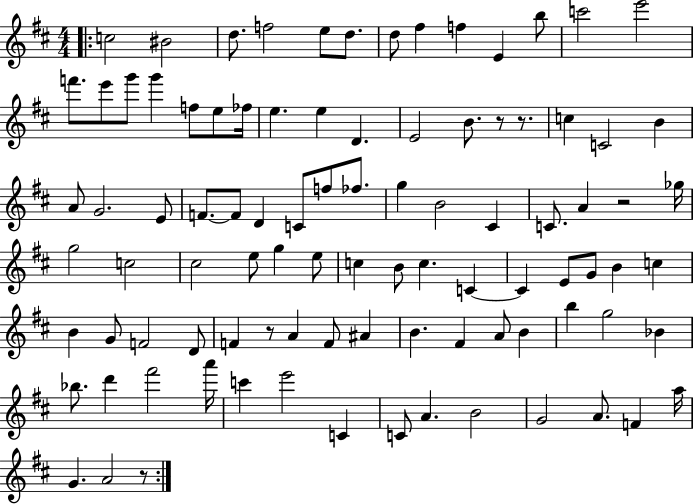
X:1
T:
M:4/4
L:1/8
K:D
|: =c4 ^B4 | d3/2 =f4 e d3/2 | d f2 =f2 E2 b | =c'4 e'4 |
=f'3/2 e' g' g'2 =f e _f/2 | e3 e2 D3 | E4 B3/2 z z3/2 | =c2 =C4 B2 |
A G6 E | =F3/2- =F D2 =C =f _f3/2 | g2 B4 C2 | =C3/2 A2 z4 _g/2 |
g4 =c4 | c4 e g2 e | =c2 B =c3 =C2- | =C2 E G B2 =c2 |
B2 G =F4 D | =F2 z A2 =F ^A2 | B3 F2 A B2 | b2 g4 _B2 |
_b3/2 d'2 f'4 a'/2 | =c'2 e'4 =C2 | =C A3 B4 | G4 A3/2 =F2 a/2 |
G3 A4 z :|